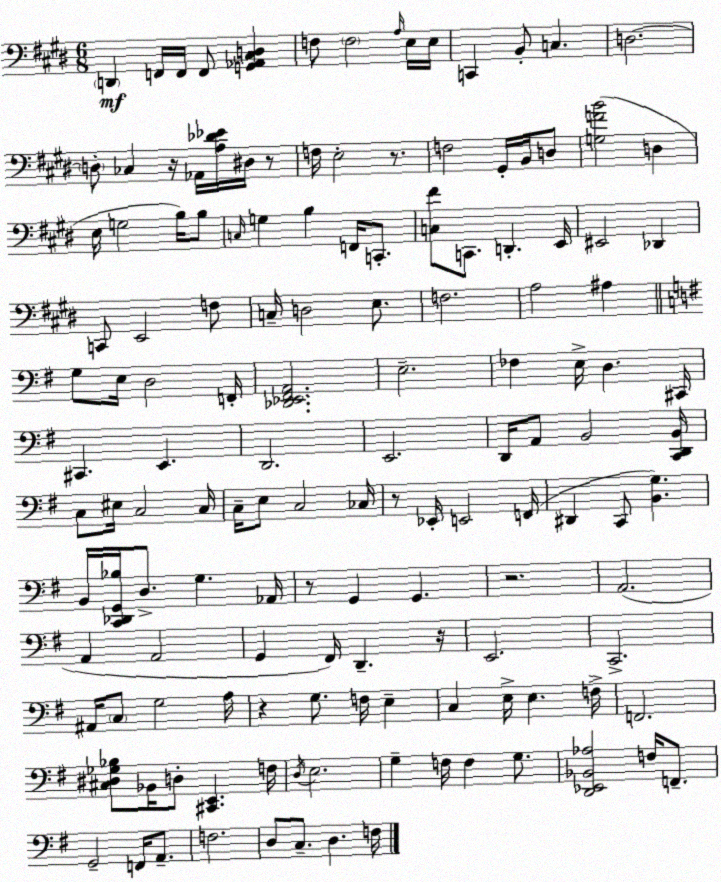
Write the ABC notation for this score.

X:1
T:
M:6/8
L:1/8
K:E clef=bass
!mf!=D,,2 =F,,/2 =F,,/2 =F,, [=G,,_A,,C,=D,]2 | =F, =F,4 {A,/2} E,/2 E,/2 | =C,,2 .B,, =C,3 | =D,6- |
.=D, _C,2 z/2 _A,,/2 [=A,_D_E]/2 ^D,/2 z | =F,/2 .E,4 z3/2 | =F,4 .G,,/2 B,,/2 =D, | ([=G,=FB]4 =D,2 |
E,/2 =G,4 B,/2) B, | {=C,/2} =G,2 B,2 =F,,/2 .=C,,3/2 | [=C,F] =C,,3/2 .=D,,3 E,,/2 | ^E,,4 _D,,2 |
=C,, E,,4 =F, | !tenuto!=C,/2 =D,4 E,3/2 | =F,6 | A,4 ^A,2 ||
K:G clef=bass
G, E,/2 D,4 .=F,,/2 | [_D,,_E,,F,,A,,]6 | !tenuto!E,6 | _F,2 !accent!E,/2 D,3 ^C,,/2 |
^C,,3 E,,3 | D,,6 | E,,6 | D,,/2 A,, B,,4 [C,,D,,B,,]/2 |
C, ^E,/2 C,4 C,/2 | !tenuto!C,/2 E, C,4 _C,/2 | z ._E,,/2 =E,,4 (=F,,/2 | ^D,,2 C,, [B,,G,]3) |
B,,/2 [C,,_D,,G,,_B,]/2 !accent!=D,3/2 G,3 _A,,/2 | z G,,2 G,,3 | z6 | (A,,6 |
A,,2 A,,4 | G,,2 F,,/2) !tenuto!D,,3 z/2 | E,,6 | !accent!C,,6 |
^A,,/2 C, G,4 =A,/2 | z2 G,3/2 =F,/2 !tenuto!E,2 | C,2 !accent!E,/2 E,3 !accent!=F,/2 | =F,,6 |
[^C,^D,_G,_B,] _B,,/2 .=D, [^C,,E,,]3 =F,/2 | {/D,/2} E,6 | !tenuto!G,2 =F,/2 =F,2 G,3/2 | [D,,_E,,_B,,_A,]4 =F,/2 !tenuto!=F,,3/2 |
!tenuto!G,,4 =F,,/2 !tenuto!A,,3/2 | =F,6 | D, !tenuto!C,3/2 D,3 =F,/2 |]